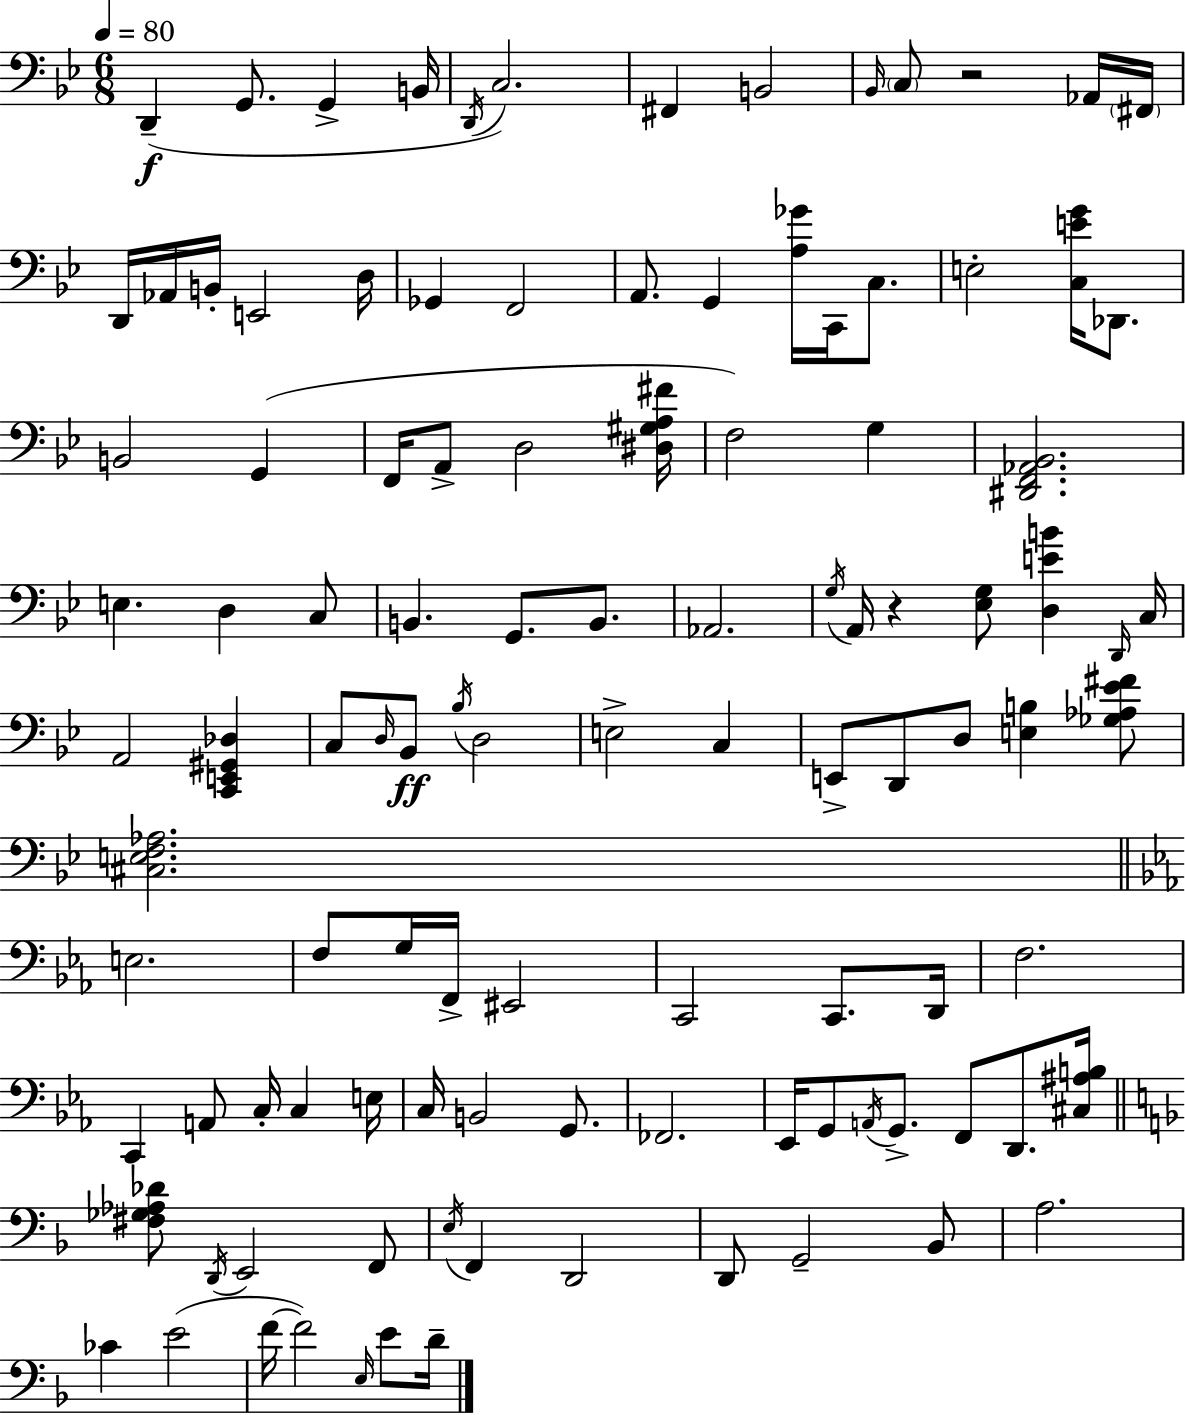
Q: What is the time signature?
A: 6/8